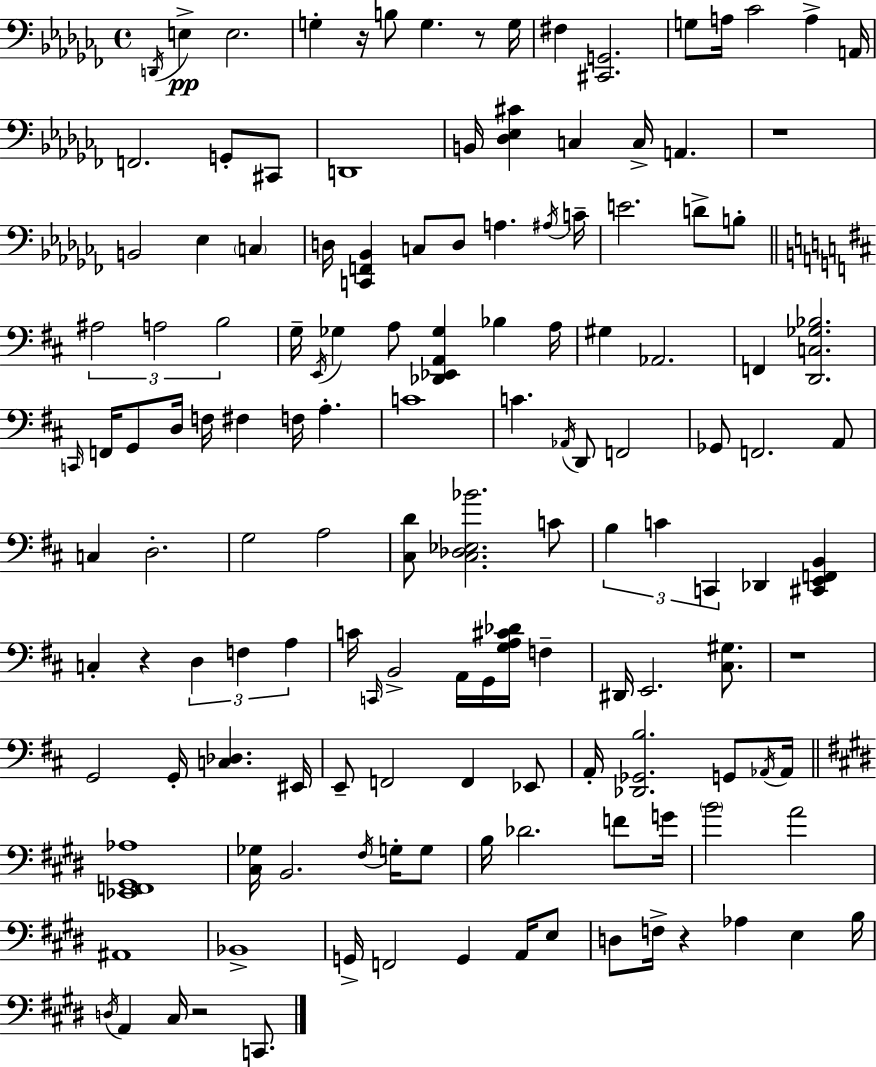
{
  \clef bass
  \time 4/4
  \defaultTimeSignature
  \key aes \minor
  \acciaccatura { d,16 }\pp e4-> e2. | g4-. r16 b8 g4. r8 g16 | fis4 <cis, g,>2. | g8 a16 ces'2 a4-> a,16 | \break f,2. g,8-. cis,8 | d,1 | b,16 <des ees cis'>4 c4 c16-> a,4. | r1 | \break b,2 ees4 \parenthesize c4 | d16 <c, f, bes,>4 c8 d8 a4. \acciaccatura { ais16 } c'16-- | e'2. d'8-> b8-. | \bar "||" \break \key b \minor \tuplet 3/2 { ais2 a2 b2 } | g16-- \acciaccatura { e,16 } ges4 a8 <des, ees, a, ges>4 bes4 a16 | gis4 aes,2. | f,4 <d, c ges bes>2. | \break \grace { c,16 } f,16 g,8 d16 f16 fis4 f16 a4.-. | c'1 | c'4. \acciaccatura { aes,16 } d,8 f,2 | ges,8 f,2. a,8 | \break c4 d2.-. | g2 a2 | <cis d'>8 <cis des ees bes'>2. c'8 | \tuplet 3/2 { b4 c'4 c,4 } des,4 <cis, e, f, b,>4 | \break c4-. r4 \tuplet 3/2 { d4 f4 a4 } | c'16 \grace { c,16 } b,2-> a,16 g,16 <g a cis' des'>16 f4-- | dis,16 e,2. <cis gis>8. | r1 | \break g,2 g,16-. <c des>4. eis,16 | e,8-- f,2 f,4 ees,8 | a,16-. <des, ges, b>2. g,8 \acciaccatura { aes,16 } aes,16 | \bar "||" \break \key e \major <ees, f, gis, aes>1 | <cis ges>16 b,2. \acciaccatura { fis16 } g16-. g8 | b16 des'2. f'8 g'16 | \parenthesize b'2 a'2 | \break ais,1 | bes,1-> | g,16-> f,2 g,4 a,16 e8 | d8 f16-> r4 aes4 e4 b16 | \break \acciaccatura { d16 } a,4 cis16 r2 c,8. | \bar "|."
}